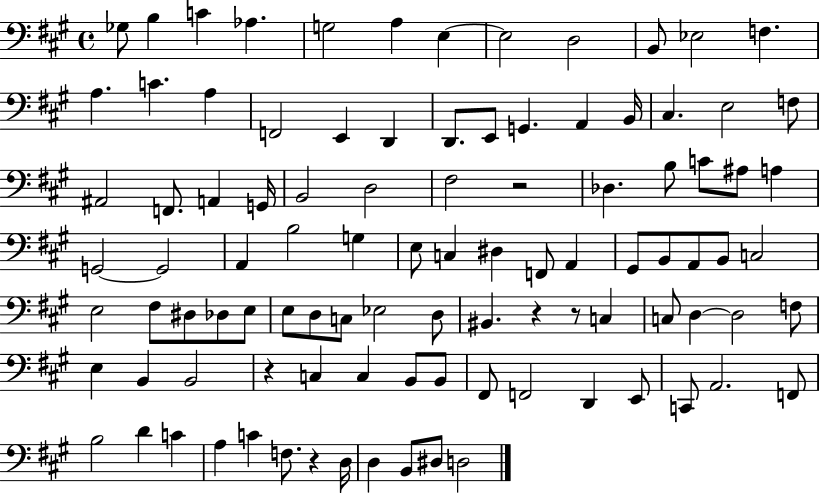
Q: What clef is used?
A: bass